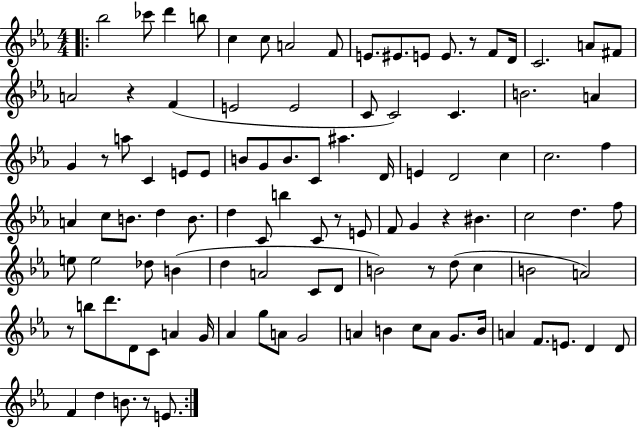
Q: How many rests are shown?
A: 8